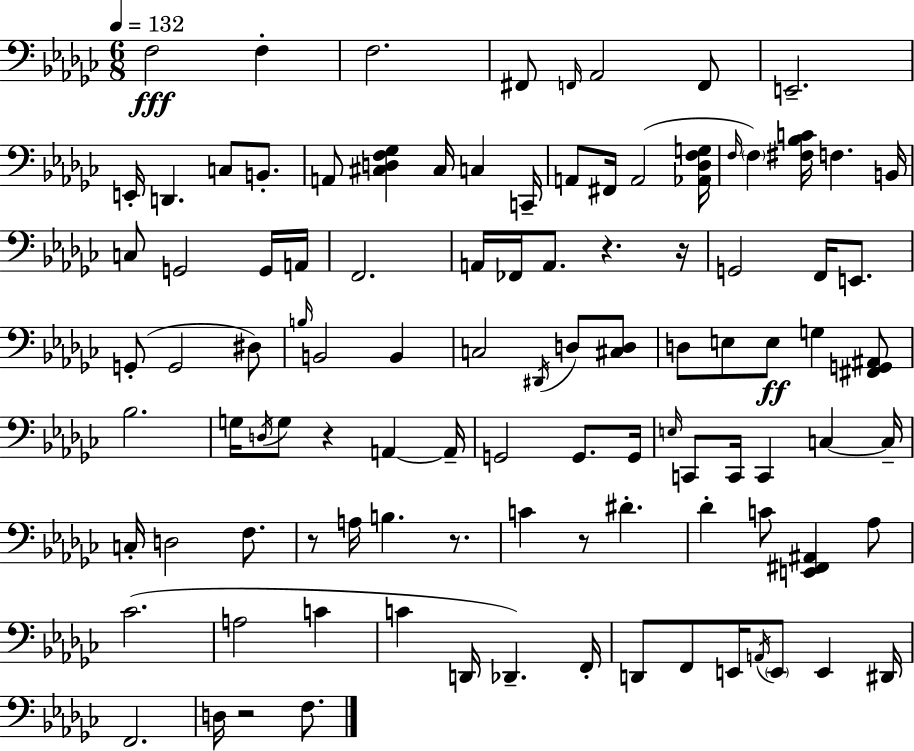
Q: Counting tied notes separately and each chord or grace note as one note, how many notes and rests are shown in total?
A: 102